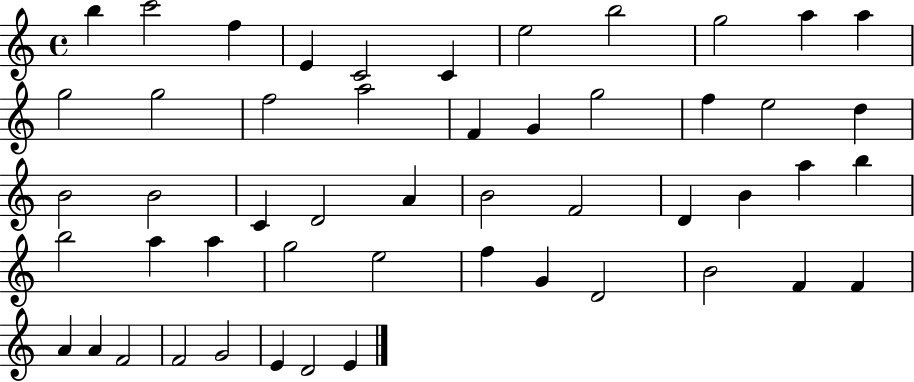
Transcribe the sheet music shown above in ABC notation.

X:1
T:
M:C
L:1/8
K:C
b2 c'4 f2 | E2 C4 C2 | e4 b4 | g4 a2 a2 |
g4 g4 | f4 a4 | F2 G2 g4 | f2 e4 d2 |
B4 B4 | C2 D4 A2 | B4 F4 | D2 B2 a2 b2 |
b4 a2 a2 | g4 e4 | f2 G2 D4 | B4 F2 F2 |
A2 A2 F4 | F4 G4 | E2 D4 E2 |]